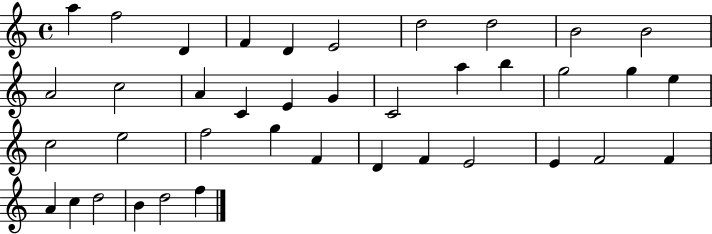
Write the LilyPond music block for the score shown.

{
  \clef treble
  \time 4/4
  \defaultTimeSignature
  \key c \major
  a''4 f''2 d'4 | f'4 d'4 e'2 | d''2 d''2 | b'2 b'2 | \break a'2 c''2 | a'4 c'4 e'4 g'4 | c'2 a''4 b''4 | g''2 g''4 e''4 | \break c''2 e''2 | f''2 g''4 f'4 | d'4 f'4 e'2 | e'4 f'2 f'4 | \break a'4 c''4 d''2 | b'4 d''2 f''4 | \bar "|."
}